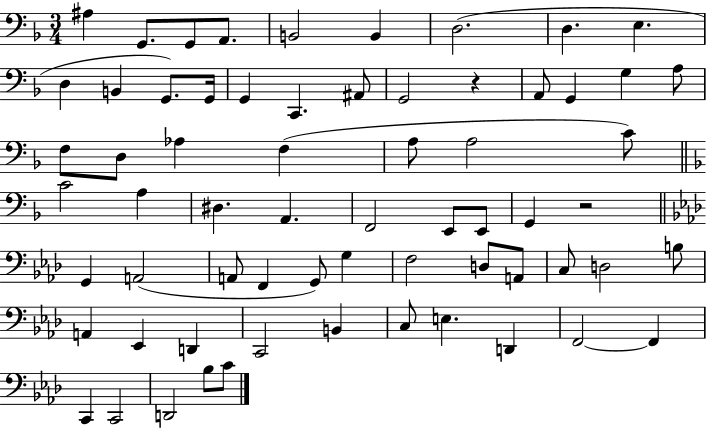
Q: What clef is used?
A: bass